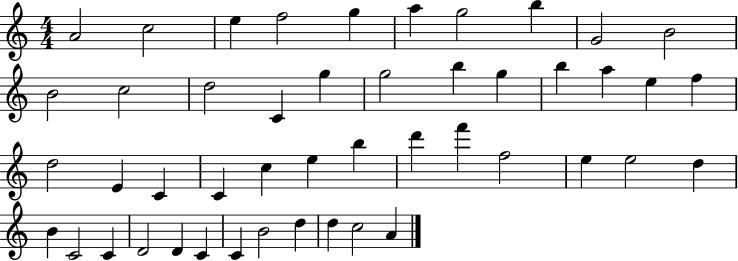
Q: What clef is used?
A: treble